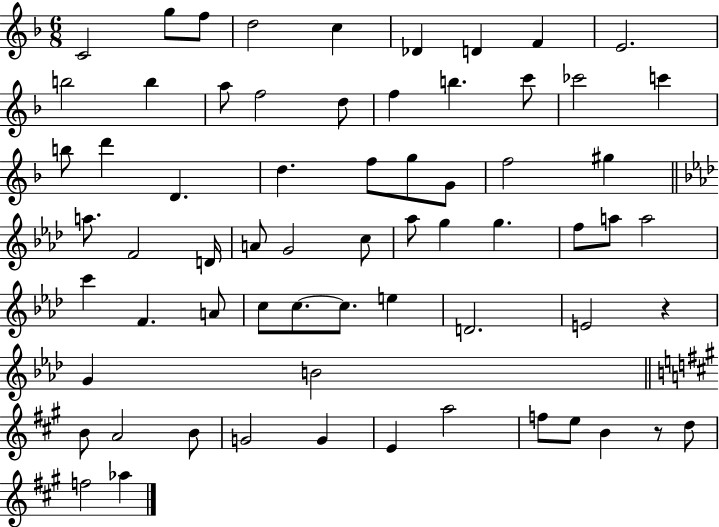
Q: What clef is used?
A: treble